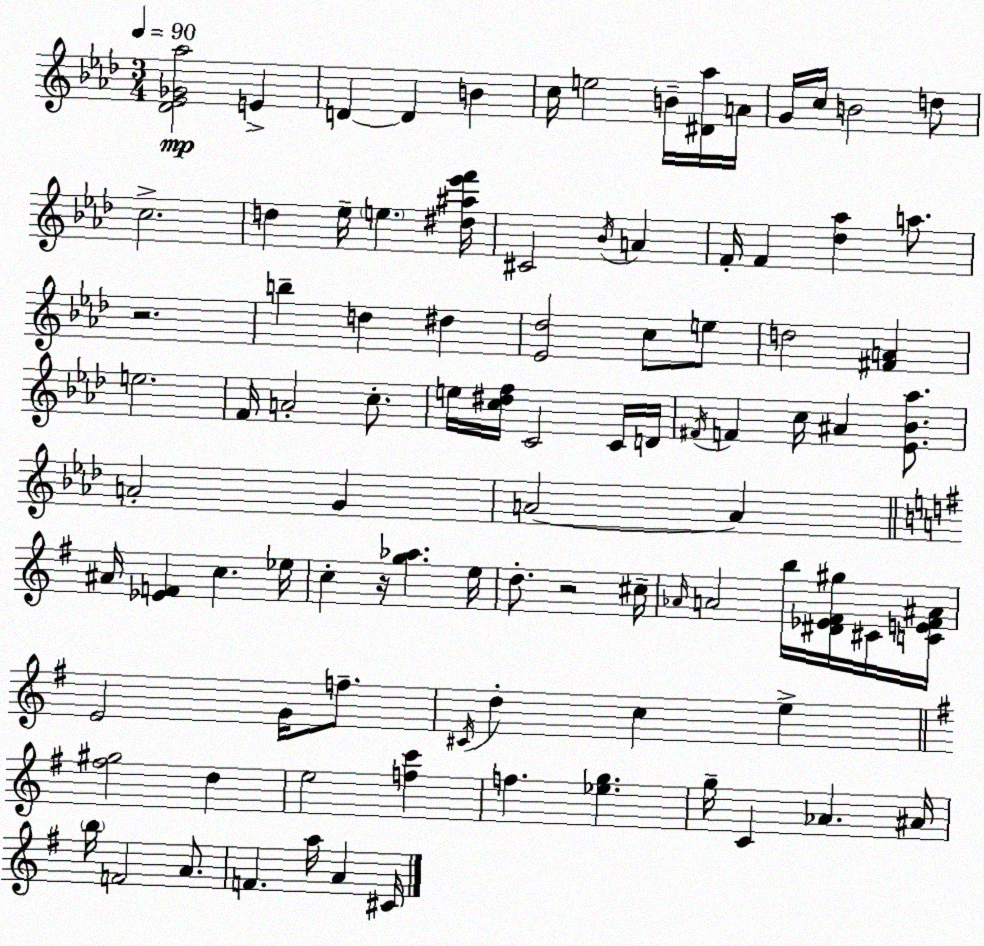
X:1
T:
M:3/4
L:1/8
Q:1/4=90
K:Fm
!mp![DE_Ga]4 !accent!=E2 | =D2- =D2 =B2 | c/2 =e4 !tenuto!=B/2 [^Da]/2 =A/2 | G/2 c/2 =B4 =d |
!accent!c6 | =d2 !tenuto!e/2 =e3 [^d^a_e'f']/2 | ^C4 {/B/2} =A2 | .F/2 F2 [da]2 =a3/2 |
z6 | !tenuto!=b2 =d2 ^d2 | [Ed]4 c =e | =d4 [^F=A]2 |
=e6 | F/2 .=A4 .c3/2 | =e/2 [c^df]/2 C4 C/2 =D/2 | {/^F/2} =F2 c/2 ^A2 [EB_a]3/2 |
.=A4 G2 | =A4- =A2 ||
K:Em
^A/2 [_E=F]2 c3 _e/2 | .c2 z/2 [g_a]3 e/2 | .d3/2 z4 !tenuto!^c/2 | {_A/2} =A4 b/2 [^D_EF^g]/2 ^C/2 [=C=EF^A]/2 |
E4 G/2 !tenuto!=f3/2 | {/^C/2} .d2 =c2 !accent!e2 ||
K:G
[f^g]4 d2 | e4 [=fc']2 | =f3 [_eg]3 | !tenuto!g/2 C2 _A3 ^A/2 |
b/2 =F4 A3/2 | =F3 a/2 A2 ^C/2 |]